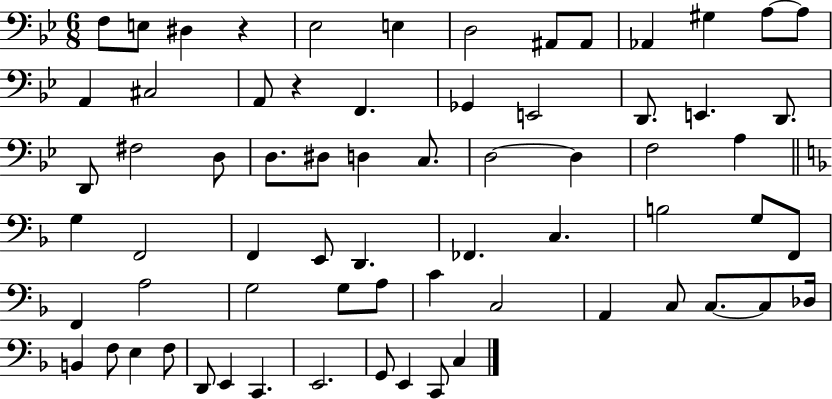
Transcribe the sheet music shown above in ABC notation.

X:1
T:
M:6/8
L:1/8
K:Bb clef=bass
F, =E, ^D,2 z2 | E,4 =E,2 | D,4 ^A,, ^A,, | _A,,2 ^G,2 =A,- =A, |
A,,2 ^C,4 | A,, z2 F,,3 | _G,,2 =E,,4 | D,,3/2 =E,,3 D,,3/2 |
D,, ^F,4 D, | D,3/2 ^D, =D,2 C,3/2 | D,4- D,2 | F,4 A,2 ||
K:Dm clef=bass
G,2 F,,4 | F,,2 E,, D,,3 | _F,,3 C,3 | =B,4 G, F,, |
F,,2 A,4 | G,4 G, A, | C2 C,4 | A,,2 C, C,3/2- C, _D,/2 |
=B,,2 F, E,2 F, | D,, E,,2 C,,3 | E,,6 | G,, E,,2 C,, C,2 |]